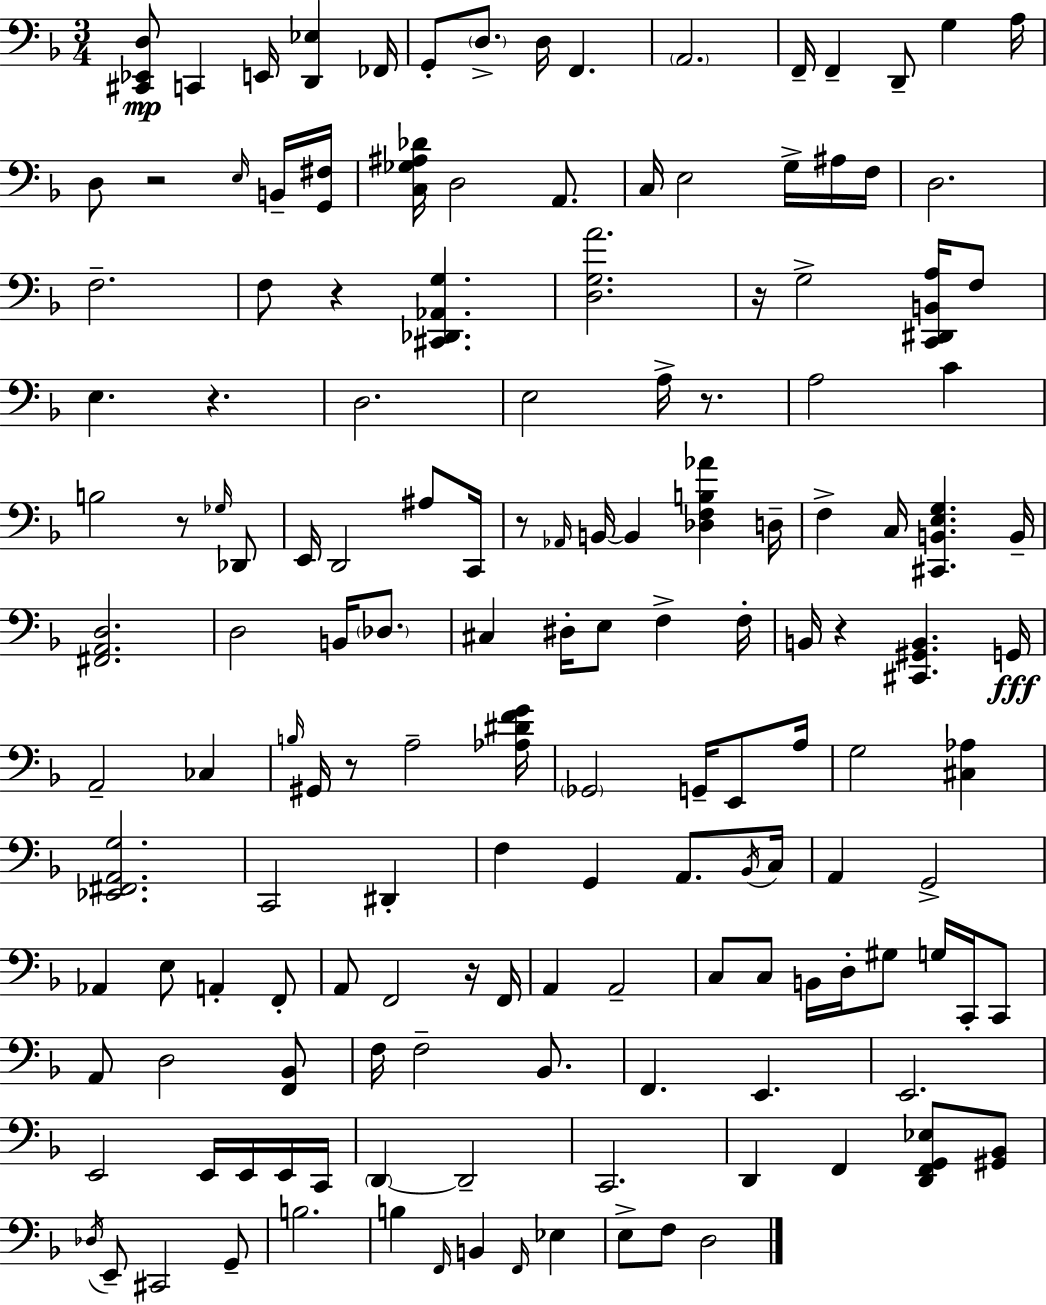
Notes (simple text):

[C#2,Eb2,D3]/e C2/q E2/s [D2,Eb3]/q Fb2/s G2/e D3/e. D3/s F2/q. A2/h. F2/s F2/q D2/e G3/q A3/s D3/e R/h {E3/s} B2/s [G2,F#3]/s [C3,Gb3,A#3,Db4]/s D3/h A2/e. C3/s E3/h G3/s A#3/s F3/s D3/h. F3/h. F3/e R/q [C#2,Db2,Ab2,G3]/q. [D3,G3,A4]/h. R/s G3/h [C2,D#2,B2,A3]/s F3/e E3/q. R/q. D3/h. E3/h A3/s R/e. A3/h C4/q B3/h R/e {Gb3/s} Db2/e E2/s D2/h A#3/e C2/s R/e {Ab2/s} B2/s B2/q [Db3,F3,B3,Ab4]/q D3/s F3/q C3/s [C#2,B2,E3,G3]/q. B2/s [F#2,A2,D3]/h. D3/h B2/s Db3/e. C#3/q D#3/s E3/e F3/q F3/s B2/s R/q [C#2,G#2,B2]/q. G2/s A2/h Cb3/q {B3/s} G#2/s R/e A3/h [Ab3,D#4,F4,G4]/s Gb2/h G2/s E2/e A3/s G3/h [C#3,Ab3]/q [Eb2,F#2,A2,G3]/h. C2/h D#2/q F3/q G2/q A2/e. {Bb2/s} C3/s A2/q G2/h Ab2/q E3/e A2/q F2/e A2/e F2/h R/s F2/s A2/q A2/h C3/e C3/e B2/s D3/s G#3/e G3/s C2/s C2/e A2/e D3/h [F2,Bb2]/e F3/s F3/h Bb2/e. F2/q. E2/q. E2/h. E2/h E2/s E2/s E2/s C2/s D2/q D2/h C2/h. D2/q F2/q [D2,F2,G2,Eb3]/e [G#2,Bb2]/e {Db3/s} E2/e C#2/h G2/e B3/h. B3/q {F2/s} B2/q {F2/s} Eb3/q E3/e F3/e D3/h